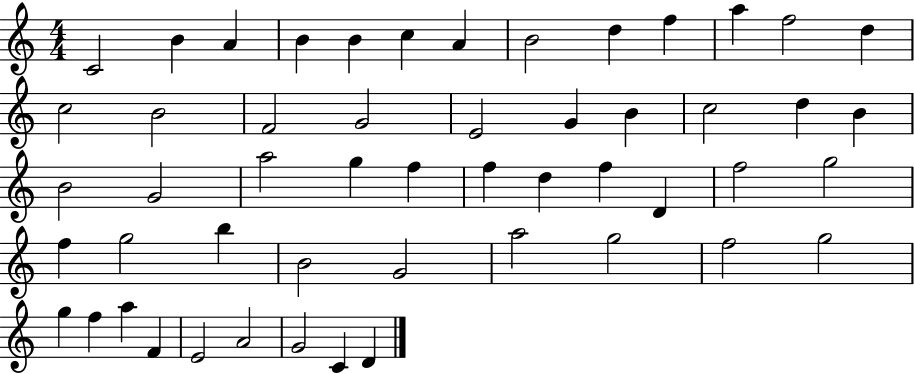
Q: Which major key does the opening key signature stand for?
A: C major